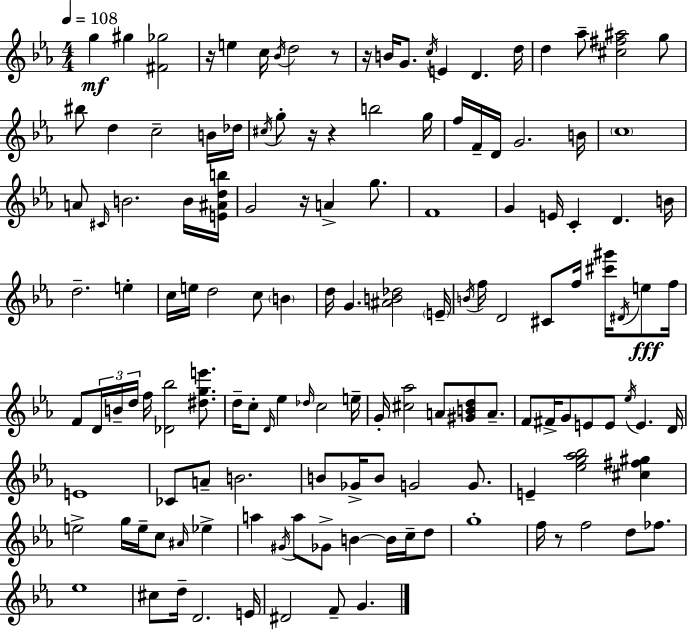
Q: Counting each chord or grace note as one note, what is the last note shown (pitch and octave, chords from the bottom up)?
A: G4